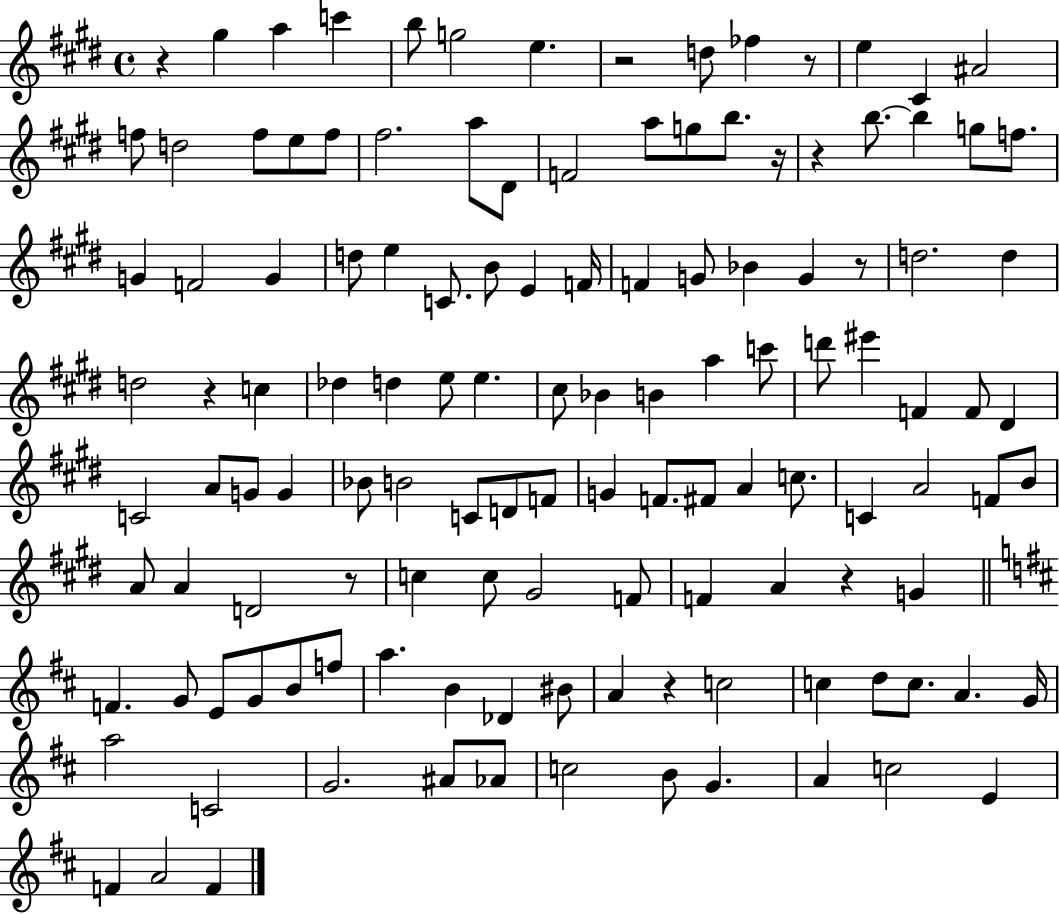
R/q G#5/q A5/q C6/q B5/e G5/h E5/q. R/h D5/e Fb5/q R/e E5/q C#4/q A#4/h F5/e D5/h F5/e E5/e F5/e F#5/h. A5/e D#4/e F4/h A5/e G5/e B5/e. R/s R/q B5/e. B5/q G5/e F5/e. G4/q F4/h G4/q D5/e E5/q C4/e. B4/e E4/q F4/s F4/q G4/e Bb4/q G4/q R/e D5/h. D5/q D5/h R/q C5/q Db5/q D5/q E5/e E5/q. C#5/e Bb4/q B4/q A5/q C6/e D6/e E#6/q F4/q F4/e D#4/q C4/h A4/e G4/e G4/q Bb4/e B4/h C4/e D4/e F4/e G4/q F4/e. F#4/e A4/q C5/e. C4/q A4/h F4/e B4/e A4/e A4/q D4/h R/e C5/q C5/e G#4/h F4/e F4/q A4/q R/q G4/q F4/q. G4/e E4/e G4/e B4/e F5/e A5/q. B4/q Db4/q B#4/e A4/q R/q C5/h C5/q D5/e C5/e. A4/q. G4/s A5/h C4/h G4/h. A#4/e Ab4/e C5/h B4/e G4/q. A4/q C5/h E4/q F4/q A4/h F4/q